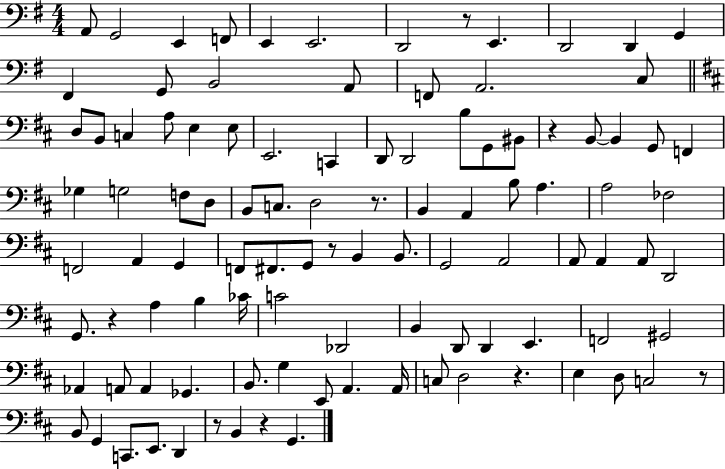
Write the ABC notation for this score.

X:1
T:
M:4/4
L:1/8
K:G clef=bass
A,, G,,4 E,,2 =F,, | E,,2 E,,6 | D,,4 z E,,3 | D,,4 D,,2 G,,2 |
F,,2 G,, B,,4 A,, | =F,, A,,6 C, ||
K:D clef=bass
D, B,, =C,2 A, E,2 E, | E,,6 =C,,2 | D,, D,,4 B, G,, ^B,, | z2 B,,- B,,2 G,, =F,,2 |
_G,2 =G,4 =F, D, | B,, =C,3/2 D,4 z3/2 | B,,2 A,,2 B, A,3 | A,4 _F,4 |
=F,,4 A,,2 G,,2 | =F,, ^F,,3/2 G,, z B,,2 B,,3/2 | G,,4 A,,4 | A,, A,,2 A,, D,,4 |
G,,3/2 z2 A,2 B,2 _C/2 | =C4 _D,,4 | B,,2 D,, D,,2 E,,3 | =F,,4 ^G,,4 |
_A,,2 =A,, =A,,2 _G,,3 | B,,3/2 G,2 E,, A,,3 A,,/2 | =C, D,4 z3 | E,2 D, =C,4 z |
B,, G,,2 =C,,3/2 E,,3/2 D,,2 | z B,,2 z2 G,,3 |]